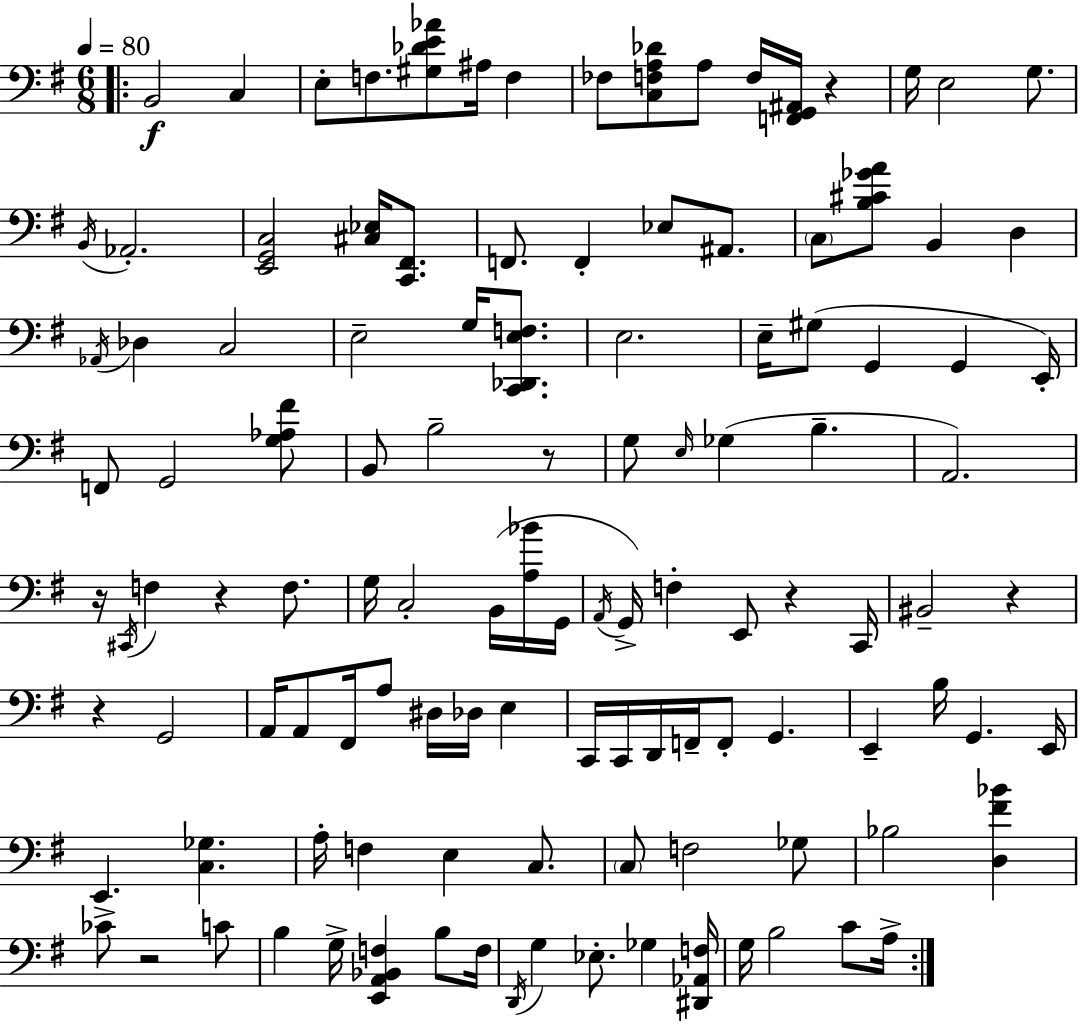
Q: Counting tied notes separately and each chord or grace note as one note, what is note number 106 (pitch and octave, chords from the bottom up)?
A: G3